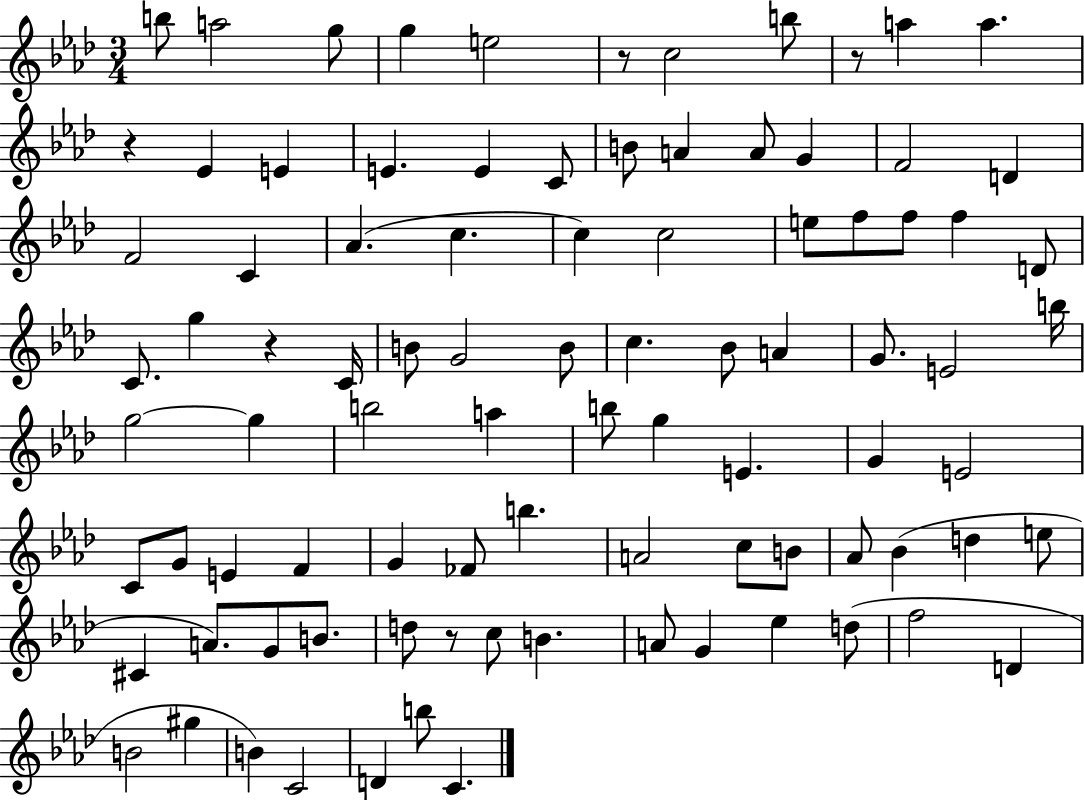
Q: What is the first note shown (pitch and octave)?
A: B5